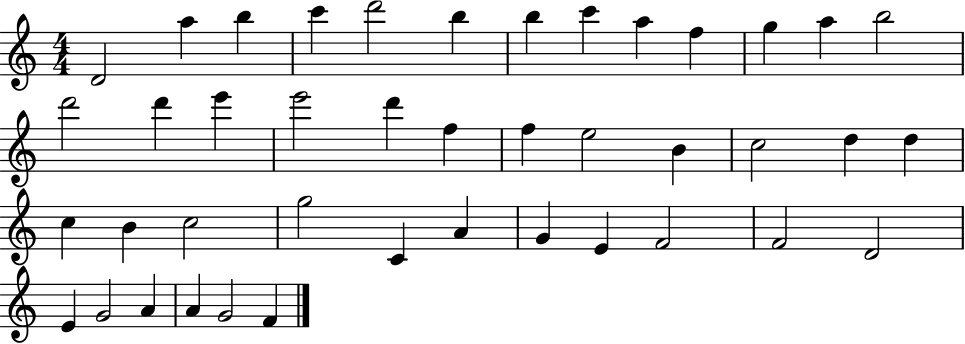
{
  \clef treble
  \numericTimeSignature
  \time 4/4
  \key c \major
  d'2 a''4 b''4 | c'''4 d'''2 b''4 | b''4 c'''4 a''4 f''4 | g''4 a''4 b''2 | \break d'''2 d'''4 e'''4 | e'''2 d'''4 f''4 | f''4 e''2 b'4 | c''2 d''4 d''4 | \break c''4 b'4 c''2 | g''2 c'4 a'4 | g'4 e'4 f'2 | f'2 d'2 | \break e'4 g'2 a'4 | a'4 g'2 f'4 | \bar "|."
}